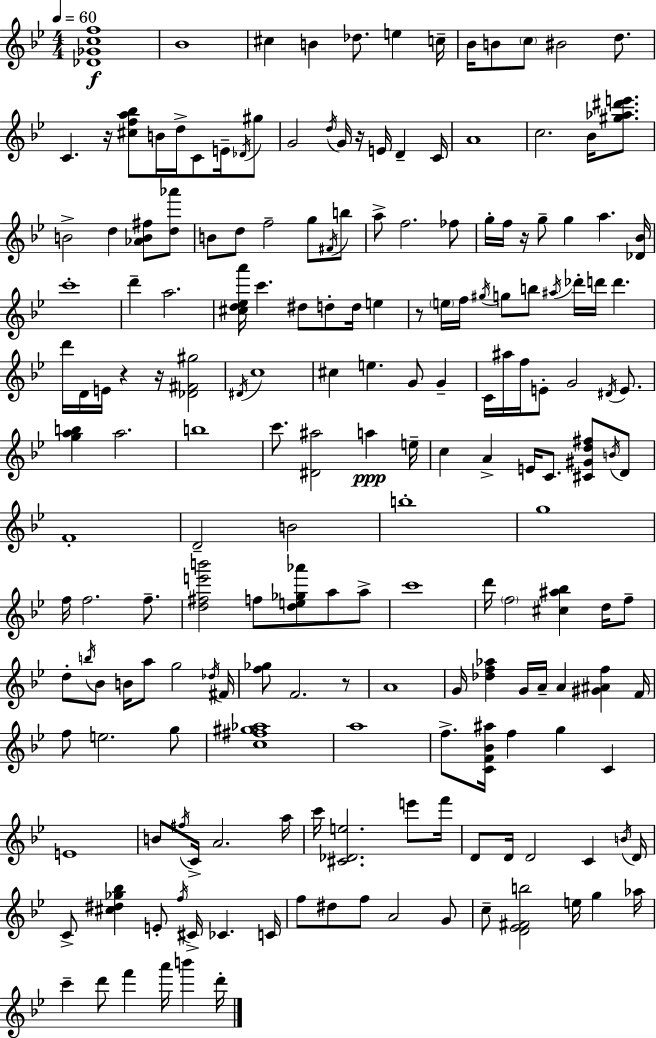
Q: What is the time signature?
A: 4/4